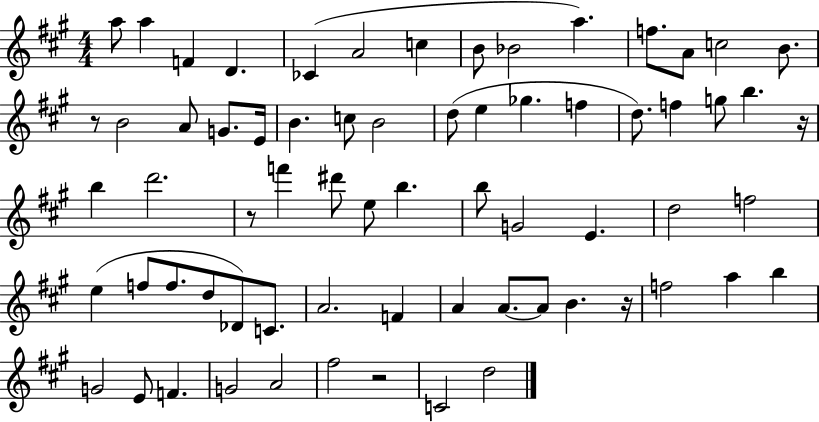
A5/e A5/q F4/q D4/q. Cb4/q A4/h C5/q B4/e Bb4/h A5/q. F5/e. A4/e C5/h B4/e. R/e B4/h A4/e G4/e. E4/s B4/q. C5/e B4/h D5/e E5/q Gb5/q. F5/q D5/e. F5/q G5/e B5/q. R/s B5/q D6/h. R/e F6/q D#6/e E5/e B5/q. B5/e G4/h E4/q. D5/h F5/h E5/q F5/e F5/e. D5/e Db4/e C4/e. A4/h. F4/q A4/q A4/e. A4/e B4/q. R/s F5/h A5/q B5/q G4/h E4/e F4/q. G4/h A4/h F#5/h R/h C4/h D5/h